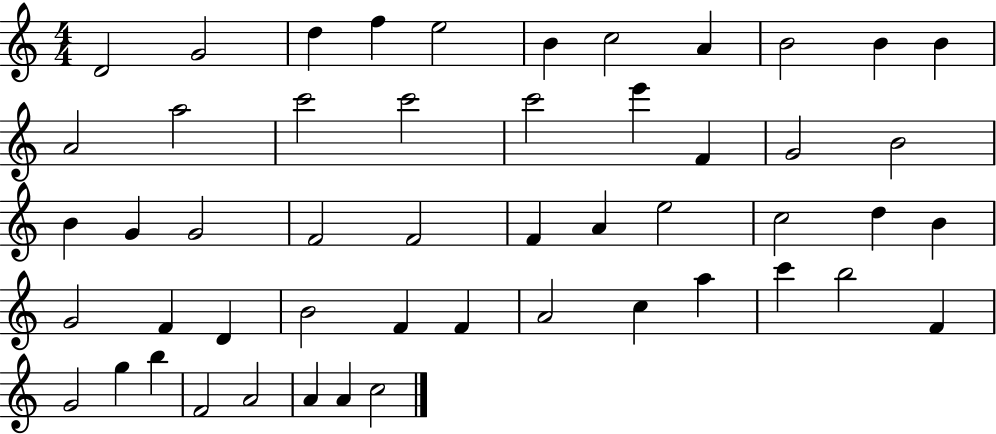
{
  \clef treble
  \numericTimeSignature
  \time 4/4
  \key c \major
  d'2 g'2 | d''4 f''4 e''2 | b'4 c''2 a'4 | b'2 b'4 b'4 | \break a'2 a''2 | c'''2 c'''2 | c'''2 e'''4 f'4 | g'2 b'2 | \break b'4 g'4 g'2 | f'2 f'2 | f'4 a'4 e''2 | c''2 d''4 b'4 | \break g'2 f'4 d'4 | b'2 f'4 f'4 | a'2 c''4 a''4 | c'''4 b''2 f'4 | \break g'2 g''4 b''4 | f'2 a'2 | a'4 a'4 c''2 | \bar "|."
}